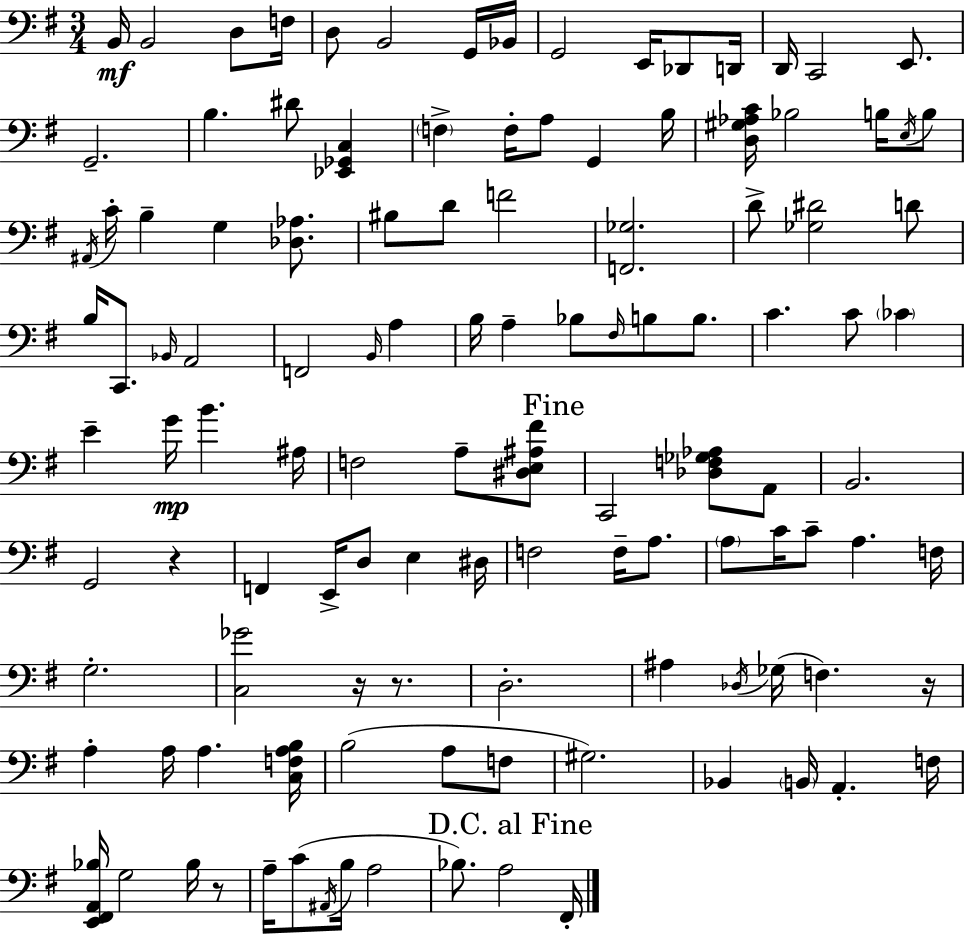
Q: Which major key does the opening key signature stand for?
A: G major